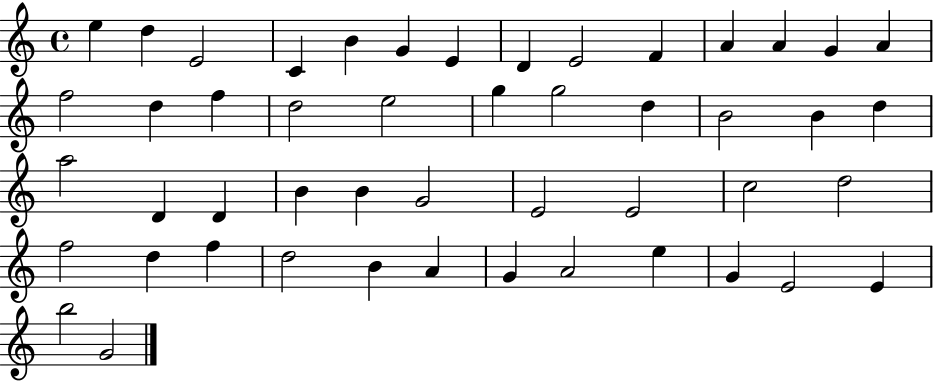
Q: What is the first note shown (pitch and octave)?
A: E5